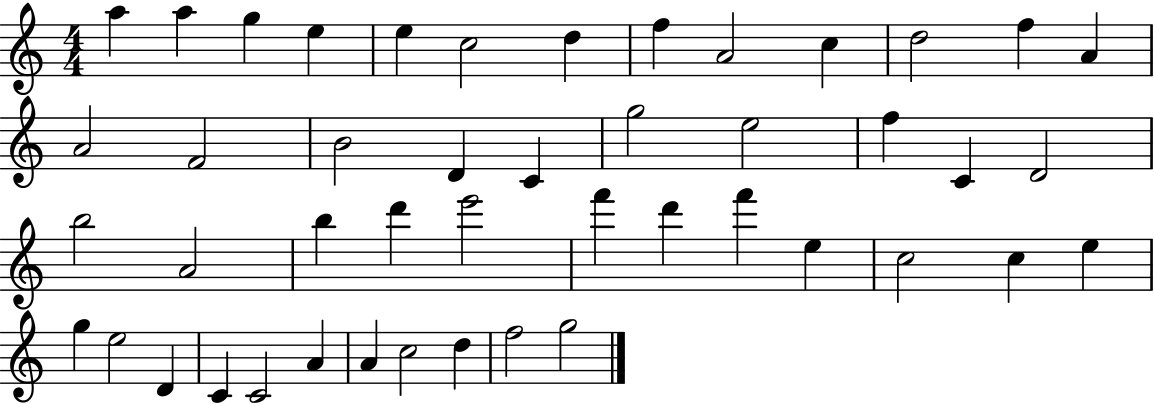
A5/q A5/q G5/q E5/q E5/q C5/h D5/q F5/q A4/h C5/q D5/h F5/q A4/q A4/h F4/h B4/h D4/q C4/q G5/h E5/h F5/q C4/q D4/h B5/h A4/h B5/q D6/q E6/h F6/q D6/q F6/q E5/q C5/h C5/q E5/q G5/q E5/h D4/q C4/q C4/h A4/q A4/q C5/h D5/q F5/h G5/h